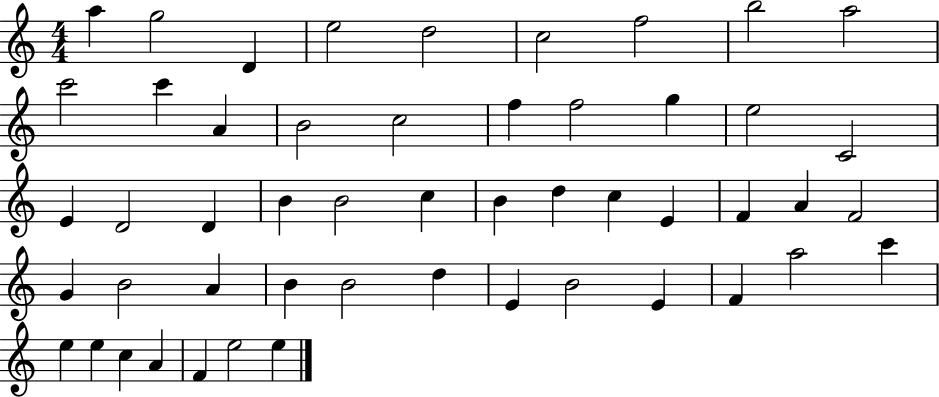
A5/q G5/h D4/q E5/h D5/h C5/h F5/h B5/h A5/h C6/h C6/q A4/q B4/h C5/h F5/q F5/h G5/q E5/h C4/h E4/q D4/h D4/q B4/q B4/h C5/q B4/q D5/q C5/q E4/q F4/q A4/q F4/h G4/q B4/h A4/q B4/q B4/h D5/q E4/q B4/h E4/q F4/q A5/h C6/q E5/q E5/q C5/q A4/q F4/q E5/h E5/q